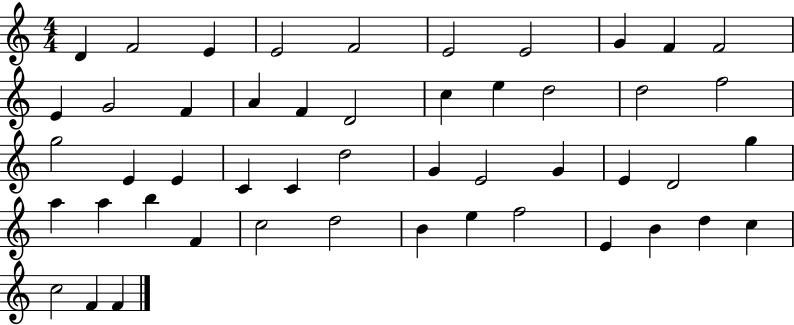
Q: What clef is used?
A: treble